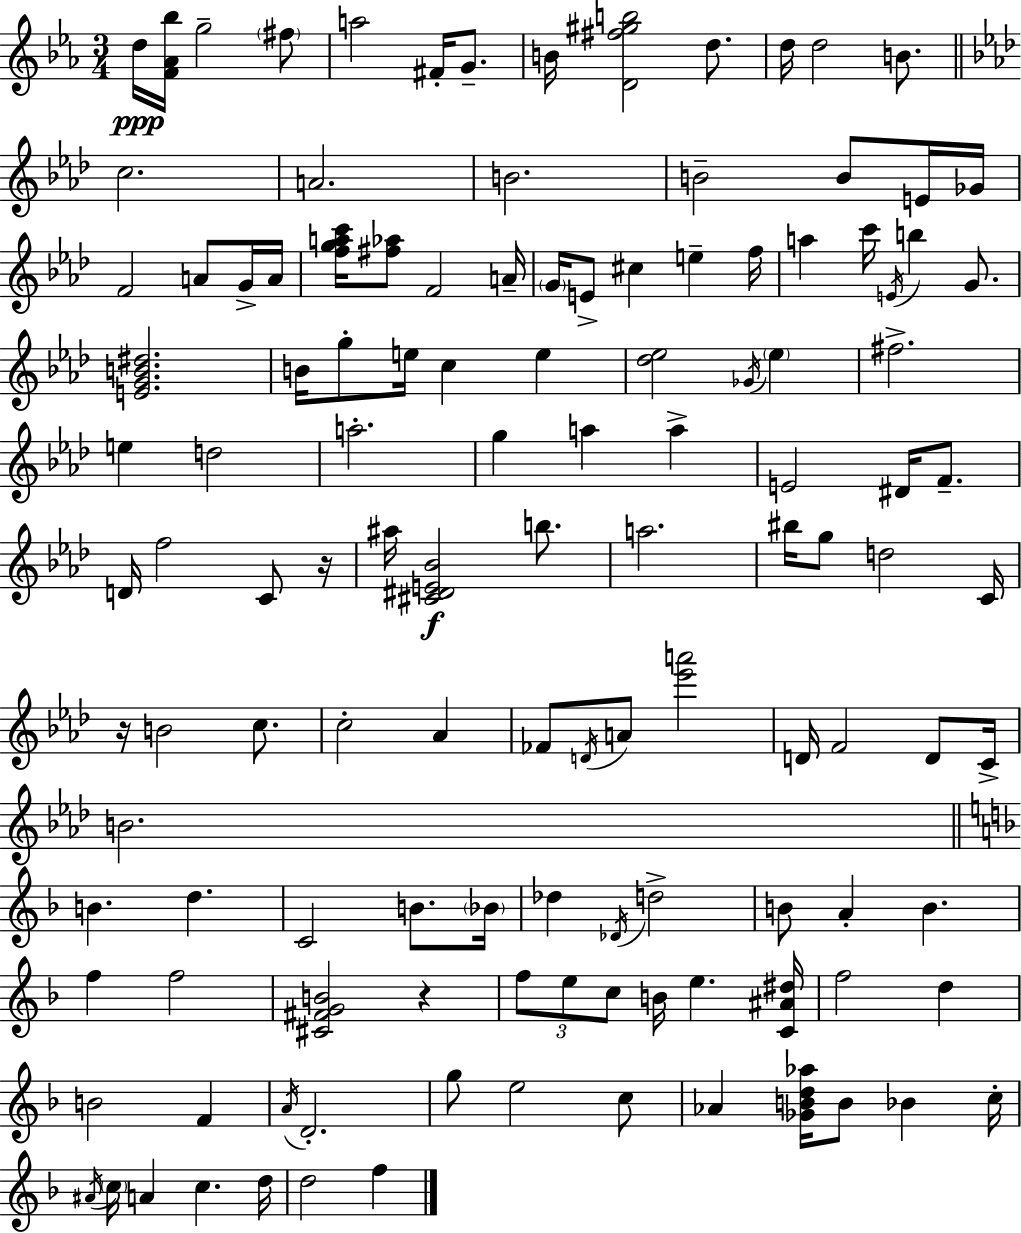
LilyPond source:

{
  \clef treble
  \numericTimeSignature
  \time 3/4
  \key ees \major
  d''16\ppp <f' aes' bes''>16 g''2-- \parenthesize fis''8 | a''2 fis'16-. g'8.-- | b'16 <d' fis'' gis'' b''>2 d''8. | d''16 d''2 b'8. | \break \bar "||" \break \key aes \major c''2. | a'2. | b'2. | b'2-- b'8 e'16 ges'16 | \break f'2 a'8 g'16-> a'16 | <f'' g'' a'' c'''>16 <fis'' aes''>8 f'2 a'16-- | \parenthesize g'16 e'8-> cis''4 e''4-- f''16 | a''4 c'''16 \acciaccatura { e'16 } b''4 g'8. | \break <e' g' b' dis''>2. | b'16 g''8-. e''16 c''4 e''4 | <des'' ees''>2 \acciaccatura { ges'16 } \parenthesize ees''4 | fis''2.-> | \break e''4 d''2 | a''2.-. | g''4 a''4 a''4-> | e'2 dis'16 f'8.-- | \break d'16 f''2 c'8 r16 | ais''16 <cis' dis' e' bes'>2\f b''8. | a''2. | bis''16 g''8 d''2 c'16 | \break r16 b'2 c''8. | c''2-. aes'4 | fes'8 \acciaccatura { d'16 } a'8 <ees''' a'''>2 | d'16 f'2 d'8 c'16-> | \break b'2. | \bar "||" \break \key f \major b'4. d''4. | c'2 b'8. \parenthesize bes'16 | des''4 \acciaccatura { des'16 } d''2-> | b'8 a'4-. b'4. | \break f''4 f''2 | <cis' fis' g' b'>2 r4 | \tuplet 3/2 { f''8 e''8 c''8 } b'16 e''4. <c' ais' dis''>16 | f''2 d''4 | \break b'2 f'4 | \acciaccatura { a'16 } d'2.-. | g''8 e''2 c''8 | aes'4 <ges' b' d'' aes''>16 b'8 bes'4 c''16-. | \break \acciaccatura { ais'16 } \parenthesize c''16 a'4 c''4. d''16 | d''2 f''4 | \bar "|."
}